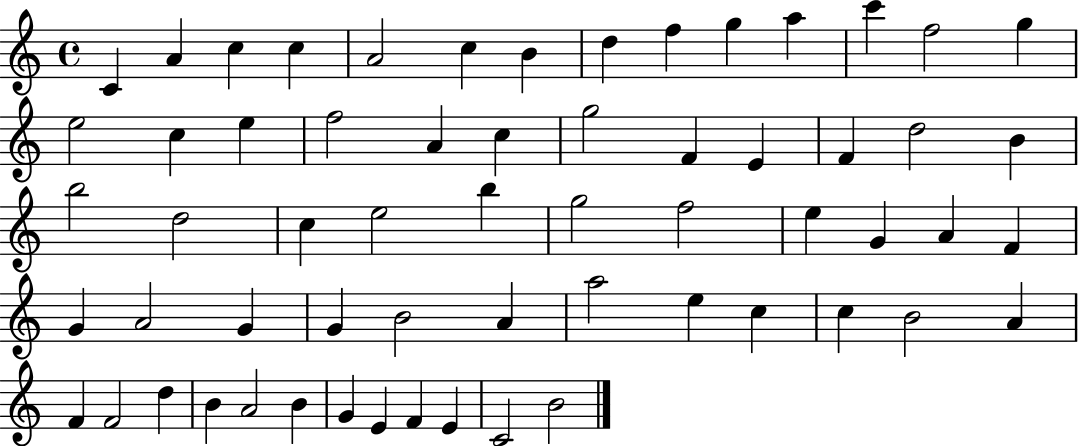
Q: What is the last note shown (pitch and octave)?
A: B4